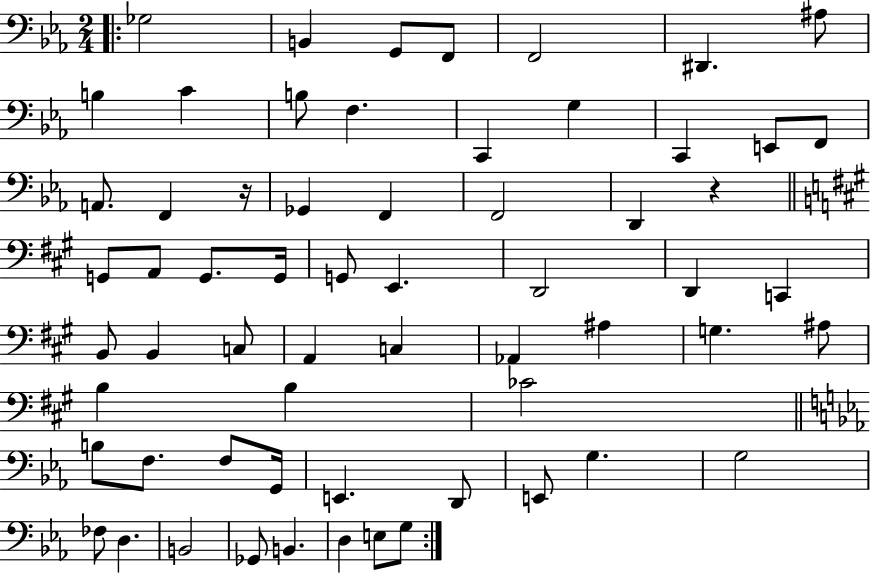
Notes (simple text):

Gb3/h B2/q G2/e F2/e F2/h D#2/q. A#3/e B3/q C4/q B3/e F3/q. C2/q G3/q C2/q E2/e F2/e A2/e. F2/q R/s Gb2/q F2/q F2/h D2/q R/q G2/e A2/e G2/e. G2/s G2/e E2/q. D2/h D2/q C2/q B2/e B2/q C3/e A2/q C3/q Ab2/q A#3/q G3/q. A#3/e B3/q B3/q Cb4/h B3/e F3/e. F3/e G2/s E2/q. D2/e E2/e G3/q. G3/h Fb3/e D3/q. B2/h Gb2/e B2/q. D3/q E3/e G3/e